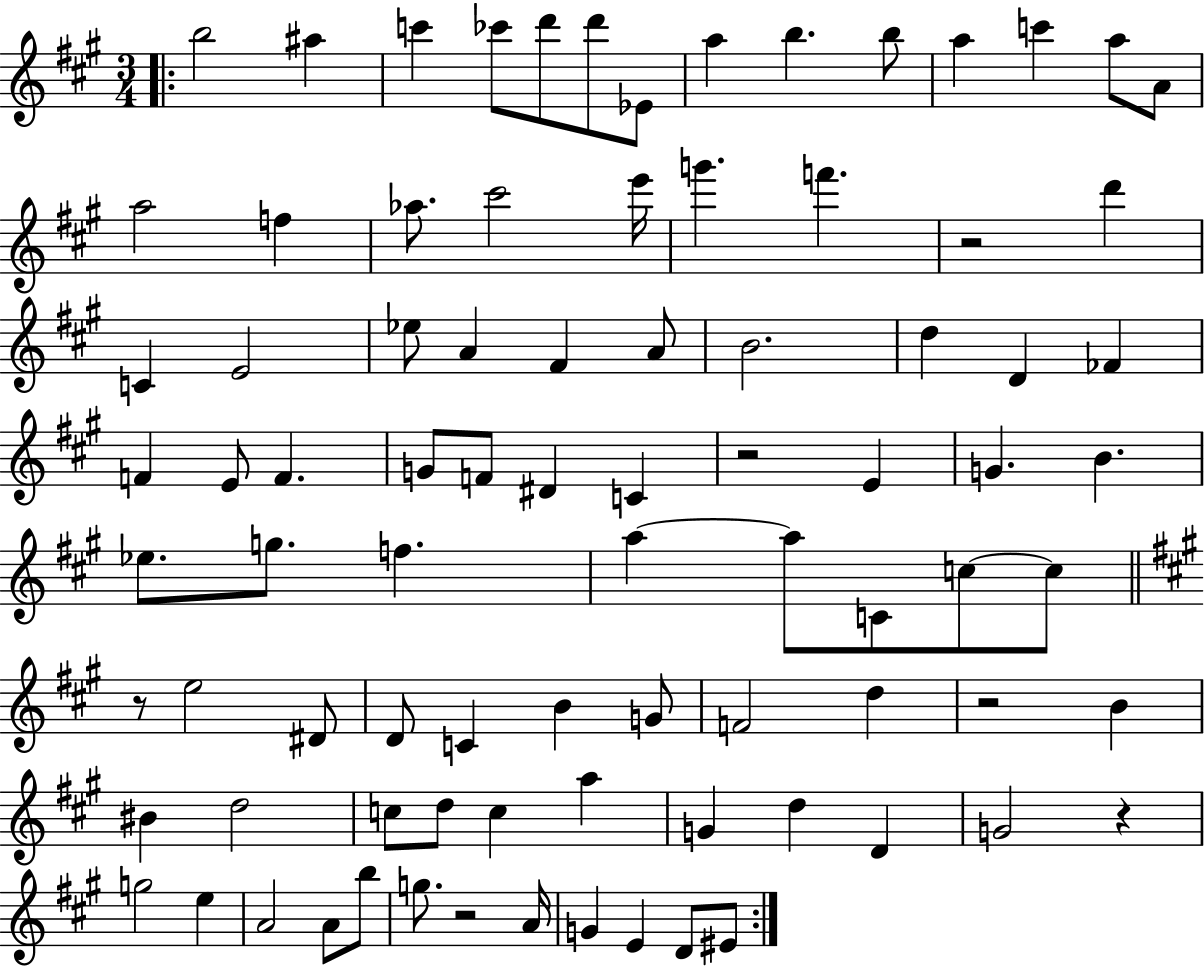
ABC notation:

X:1
T:
M:3/4
L:1/8
K:A
|: b4 ^a2 | =c'2 _c' d' d' _E | a2 b3 b | a2 =c'2 a A |
a4 =f2 | _a3/2 c'4 e'/2 | =g'3 =f'3 | z4 d'2 |
=C2 E4 | _e A2 F2 A | B6 | d2 D2 _F2 |
=F2 E =F3 | =G =F ^D2 =C2 | z4 E2 | =G3 B3 |
_e3/2 =g3/2 =f3 | a2- a =C =c- =c ||
K:A
z e4 ^D | D =C2 B2 =G | =F4 d2 | z4 B2 |
^B2 d4 | =c d =c2 a2 | =G2 d2 D2 | =G4 z2 |
=g4 e2 | A4 A b | =g3/2 z4 A/2 | =G2 E2 D ^E :|